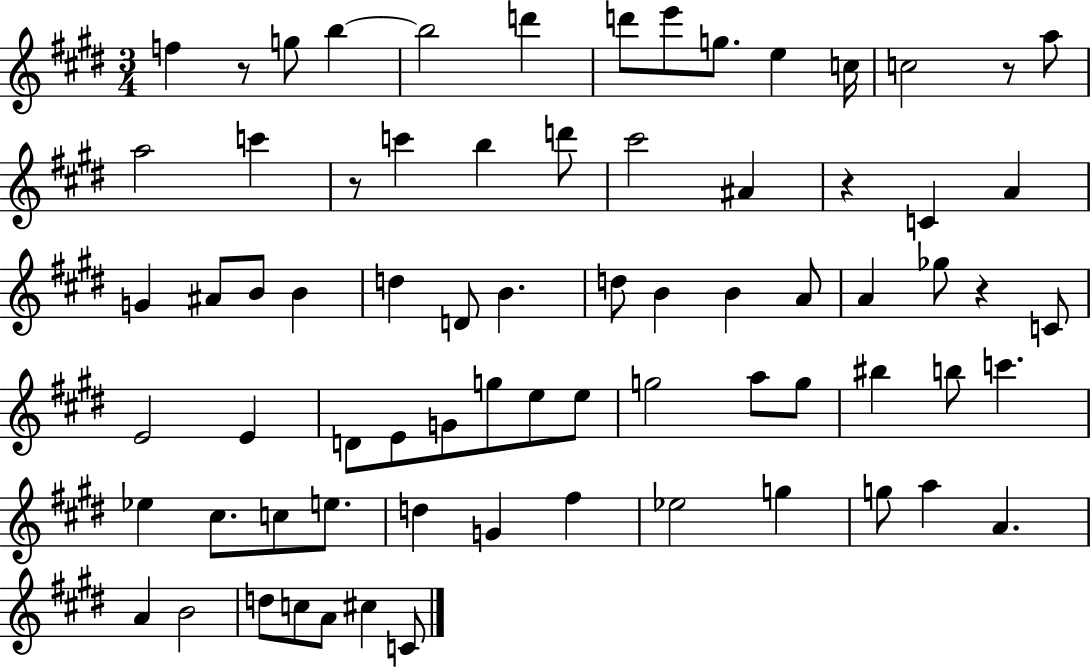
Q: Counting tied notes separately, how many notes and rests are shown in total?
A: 73